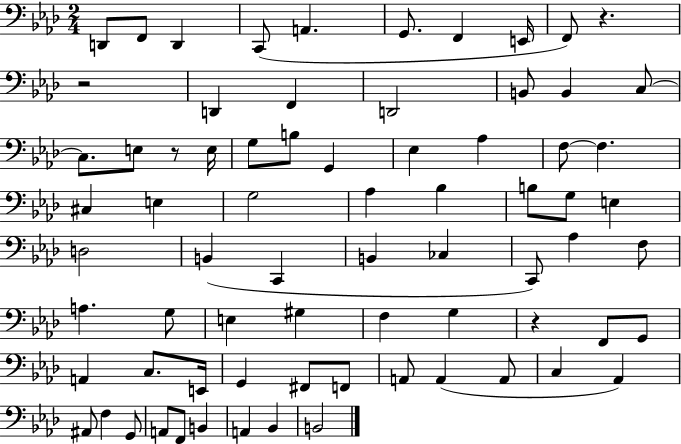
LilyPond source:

{
  \clef bass
  \numericTimeSignature
  \time 2/4
  \key aes \major
  d,8 f,8 d,4 | c,8( a,4. | g,8. f,4 e,16 | f,8) r4. | \break r2 | d,4 f,4 | d,2 | b,8 b,4 c8~ | \break c8. e8 r8 e16 | g8 b8 g,4 | ees4 aes4 | f8~ f4. | \break cis4 e4 | g2 | aes4 bes4 | b8 g8 e4 | \break d2 | b,4( c,4 | b,4 ces4 | c,8) aes4 f8 | \break a4. g8 | e4 gis4 | f4 g4 | r4 f,8 g,8 | \break a,4 c8. e,16 | g,4 fis,8 f,8 | a,8 a,4( a,8 | c4 aes,4) | \break ais,8 f4 g,8 | a,8 f,8 b,4 | a,4 bes,4 | b,2 | \break \bar "|."
}